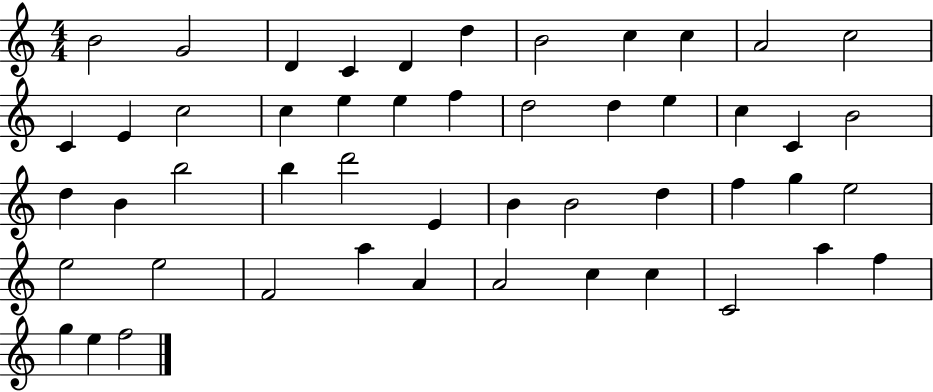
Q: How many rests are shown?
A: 0